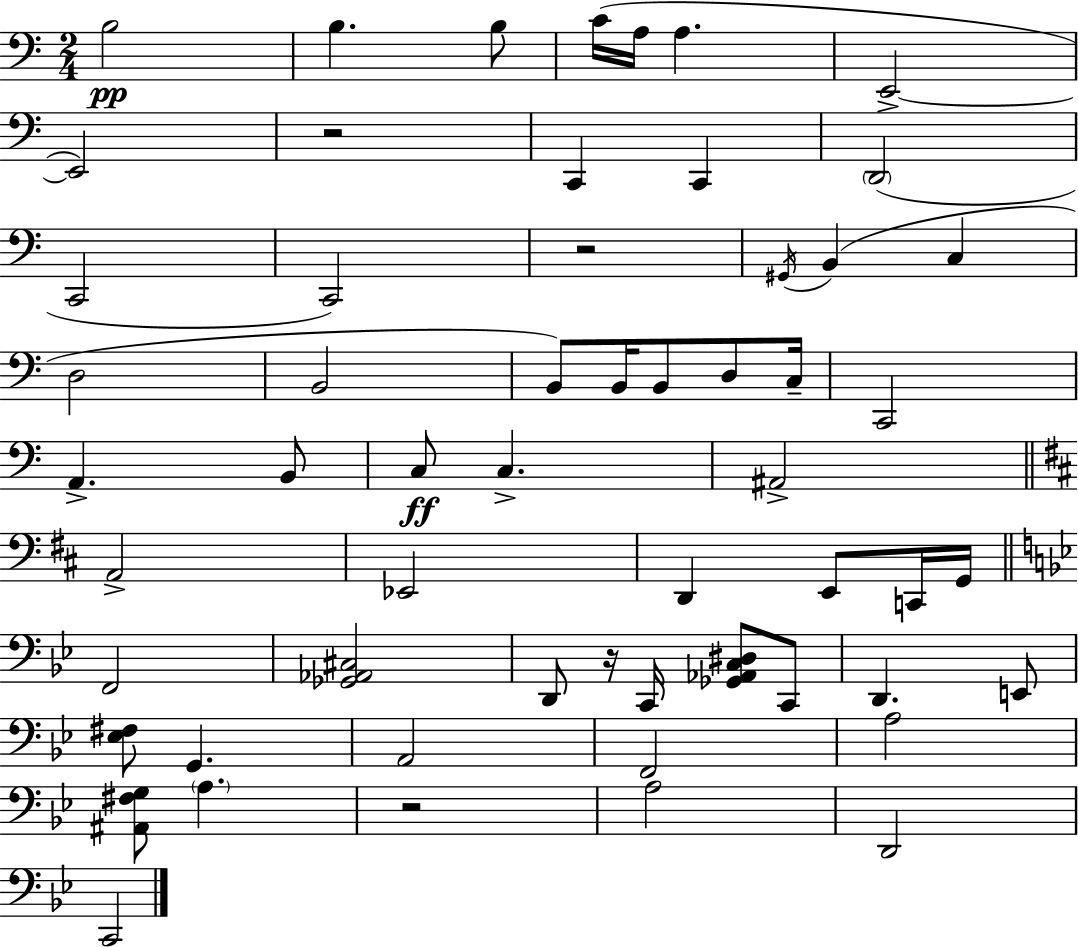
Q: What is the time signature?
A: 2/4